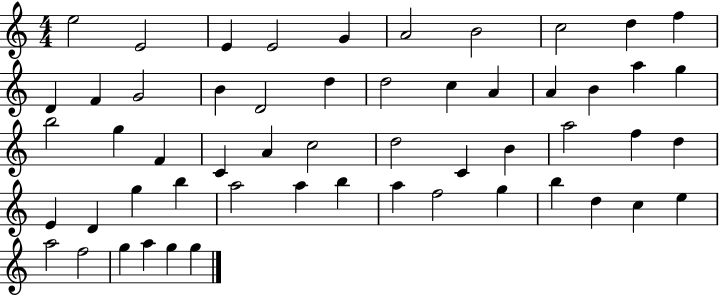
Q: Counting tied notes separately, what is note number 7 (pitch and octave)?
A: B4